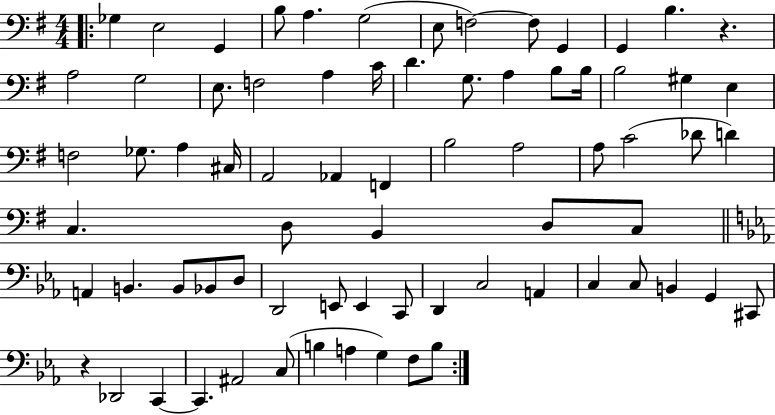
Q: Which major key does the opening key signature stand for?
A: G major